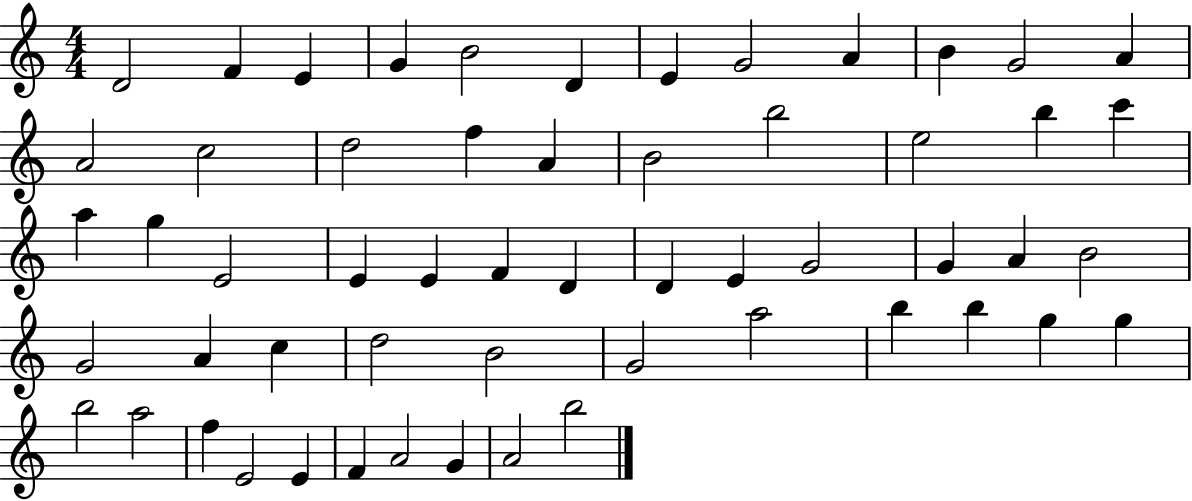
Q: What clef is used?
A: treble